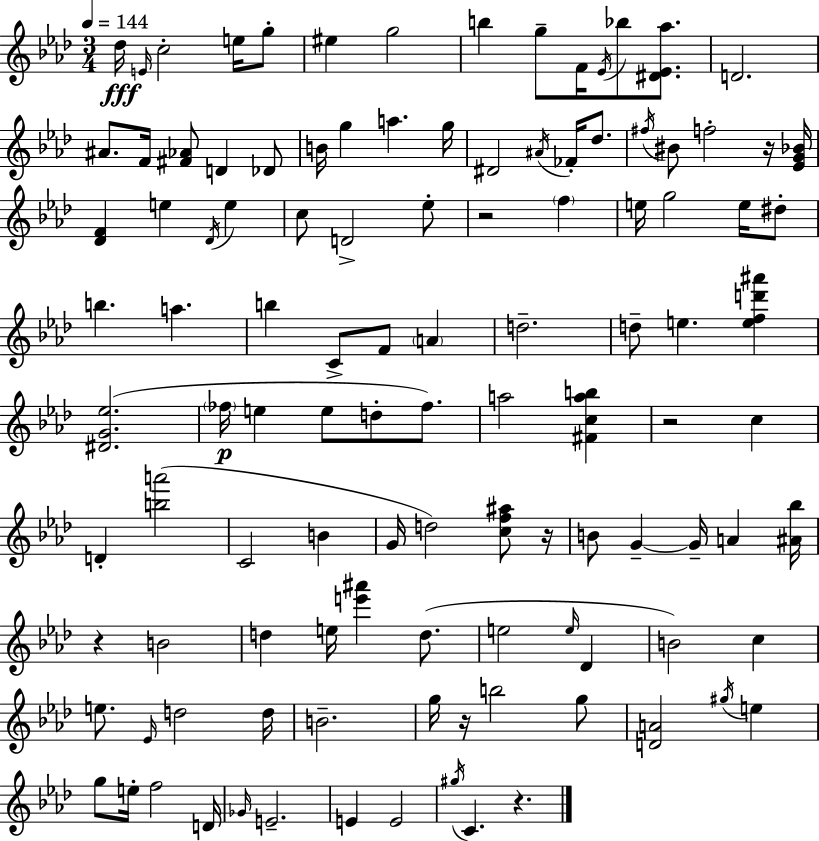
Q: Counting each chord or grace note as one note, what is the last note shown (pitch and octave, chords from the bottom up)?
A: C4